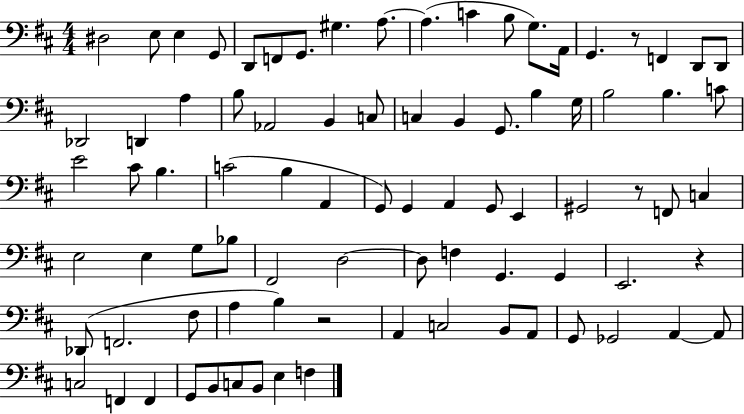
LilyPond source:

{
  \clef bass
  \numericTimeSignature
  \time 4/4
  \key d \major
  dis2 e8 e4 g,8 | d,8 f,8 g,8. gis4. a8.~ | a4.( c'4 b8 g8.) a,16 | g,4. r8 f,4 d,8 d,8 | \break des,2 d,4 a4 | b8 aes,2 b,4 c8 | c4 b,4 g,8. b4 g16 | b2 b4. c'8 | \break e'2 cis'8 b4. | c'2( b4 a,4 | g,8) g,4 a,4 g,8 e,4 | gis,2 r8 f,8 c4 | \break e2 e4 g8 bes8 | fis,2 d2~ | d8 f4 g,4. g,4 | e,2. r4 | \break des,8( f,2. fis8 | a4 b4) r2 | a,4 c2 b,8 a,8 | g,8 ges,2 a,4~ a,8 | \break c2 f,4 f,4 | g,8 b,8 c8 b,8 e4 f4 | \bar "|."
}